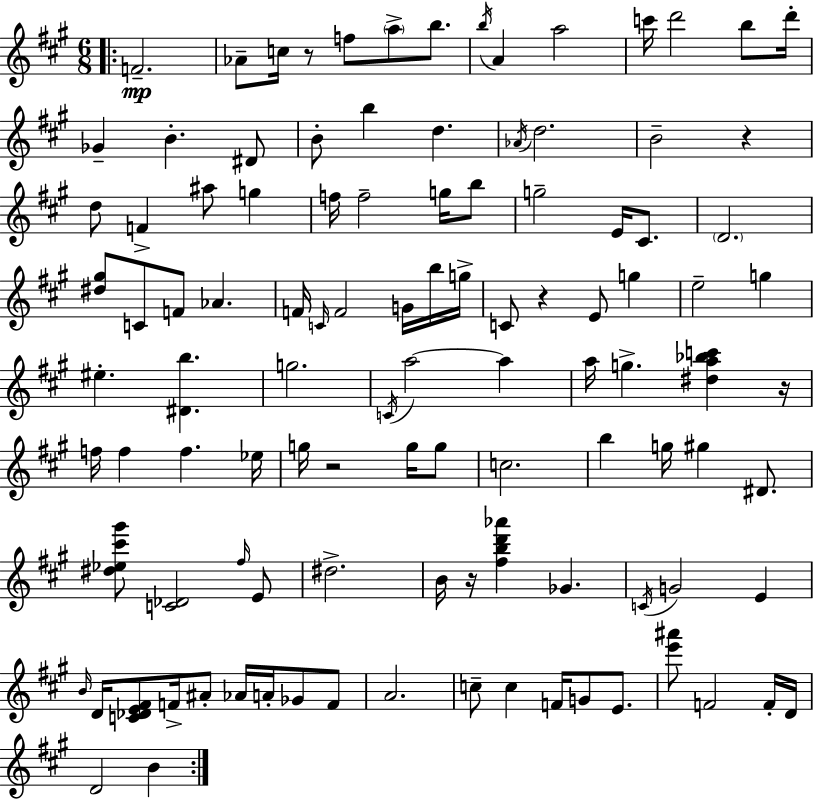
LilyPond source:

{
  \clef treble
  \numericTimeSignature
  \time 6/8
  \key a \major
  \repeat volta 2 { \bar ".|:" f'2.--\mp | aes'8-- c''16 r8 f''8 \parenthesize a''8-> b''8. | \acciaccatura { b''16 } a'4 a''2 | c'''16 d'''2 b''8 d'''16-. | \break ges'4-- b'4.-. dis'8 | b'8-. b''4 d''4. | \acciaccatura { aes'16 } d''2. | b'2-- r4 | \break d''8 f'4-> ais''8 g''4 | f''16 f''2-- g''16 b''8 | g''2-- e'16 cis'8. | \parenthesize d'2. | \break <dis'' gis''>8 c'8 f'8 aes'4. | f'16 \grace { c'16 } f'2 g'16 b''16 g''16-> | c'8 r4 e'8 g''4 | e''2-- g''4 | \break eis''4.-. <dis' b''>4. | g''2. | \acciaccatura { c'16 } a''2~ a''4 | a''16 g''4.-> <dis'' a'' bes'' c'''>4 r16 | \break f''16 f''4 f''4. ees''16 | g''16 r2 g''16 g''8 | c''2. | b''4 g''16 gis''4 dis'8. | \break <dis'' ees'' cis''' gis'''>8 <c' des'>2 \grace { fis''16 } e'8 | dis''2.-> | b'16 r16 <fis'' b'' d''' aes'''>4 ges'4. | \acciaccatura { c'16 } g'2 e'4 | \break \grace { b'16 } d'16 <c' des' e' fis'>8 f'16-> ais'8-. aes'16 a'16-. ges'8 f'8 | a'2. | c''8-- c''4 f'16 g'8 e'8. | <e''' ais'''>8 f'2 f'16-. d'16 | \break d'2 b'4 | }
}